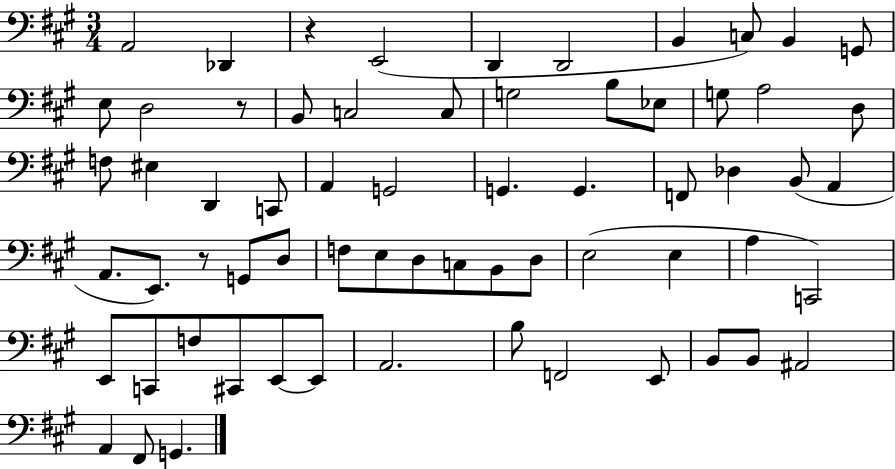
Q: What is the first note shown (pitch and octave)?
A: A2